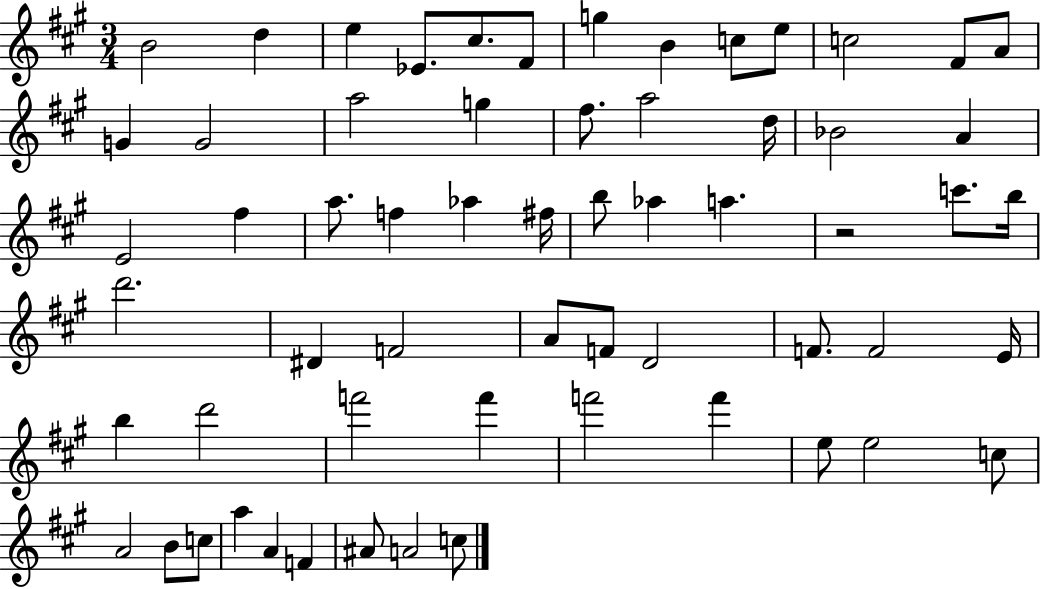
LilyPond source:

{
  \clef treble
  \numericTimeSignature
  \time 3/4
  \key a \major
  b'2 d''4 | e''4 ees'8. cis''8. fis'8 | g''4 b'4 c''8 e''8 | c''2 fis'8 a'8 | \break g'4 g'2 | a''2 g''4 | fis''8. a''2 d''16 | bes'2 a'4 | \break e'2 fis''4 | a''8. f''4 aes''4 fis''16 | b''8 aes''4 a''4. | r2 c'''8. b''16 | \break d'''2. | dis'4 f'2 | a'8 f'8 d'2 | f'8. f'2 e'16 | \break b''4 d'''2 | f'''2 f'''4 | f'''2 f'''4 | e''8 e''2 c''8 | \break a'2 b'8 c''8 | a''4 a'4 f'4 | ais'8 a'2 c''8 | \bar "|."
}